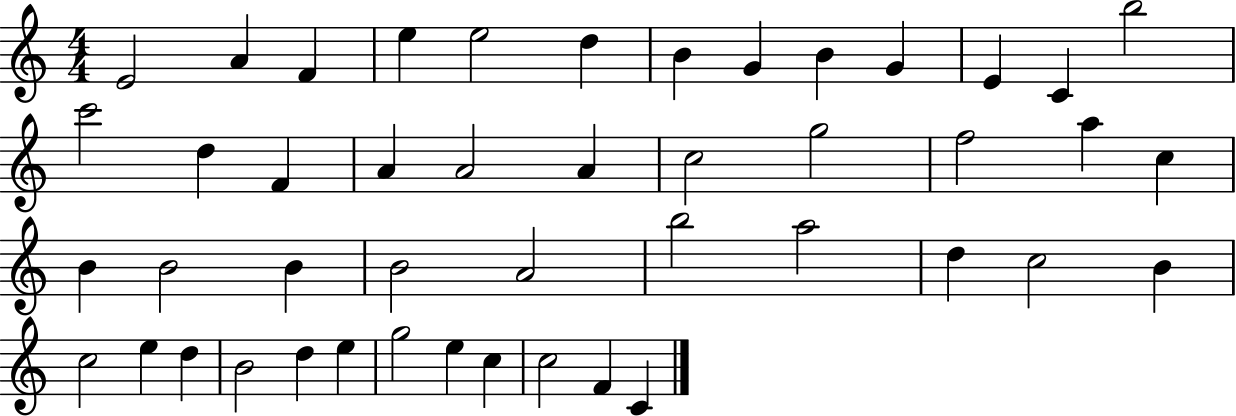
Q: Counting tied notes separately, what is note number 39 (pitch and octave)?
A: D5